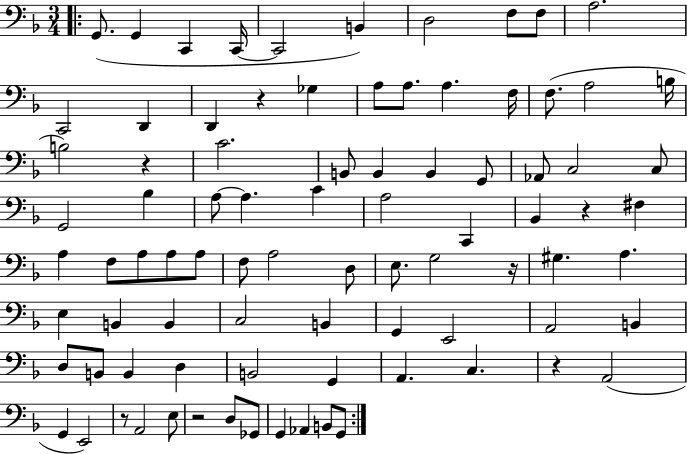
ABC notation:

X:1
T:
M:3/4
L:1/8
K:F clef=bass
|: (G,,3/2 G,,2 C,,2 C,,/2- | C,,4 =B,,2) | D,4 F, F, | A,6 |
C,,4 D,,2 | D,,2 z2 _G,2 | A, A,3/2 A,3 F,/2 | (F,3/2 A,4 =B,/2 |
=B,4) z2 | C6 | =B,, =B,,2 =B,,2 G,, | _A,, C,4 C, |
G,,4 B,2 | A,- A,3 C2 | A,4 C,,2 | B,,2 z2 ^F,2 |
A,2 F, A, A, A, | F, A,4 D, | E,3/2 G,4 z/2 | ^G,3 A,3 |
E,2 =B,,2 =B,,2 | C,4 =B,,2 | G,,2 E,,4 | A,,4 =B,,2 |
D, =B,, =B,,2 D,2 | =B,,4 G,,2 | A,,3 C,3 | z2 (A,,4 |
G,,2 E,,4) | z A,,4 E, | z4 D, _G,, | G,,2 _A,,2 =B,, G,, :|